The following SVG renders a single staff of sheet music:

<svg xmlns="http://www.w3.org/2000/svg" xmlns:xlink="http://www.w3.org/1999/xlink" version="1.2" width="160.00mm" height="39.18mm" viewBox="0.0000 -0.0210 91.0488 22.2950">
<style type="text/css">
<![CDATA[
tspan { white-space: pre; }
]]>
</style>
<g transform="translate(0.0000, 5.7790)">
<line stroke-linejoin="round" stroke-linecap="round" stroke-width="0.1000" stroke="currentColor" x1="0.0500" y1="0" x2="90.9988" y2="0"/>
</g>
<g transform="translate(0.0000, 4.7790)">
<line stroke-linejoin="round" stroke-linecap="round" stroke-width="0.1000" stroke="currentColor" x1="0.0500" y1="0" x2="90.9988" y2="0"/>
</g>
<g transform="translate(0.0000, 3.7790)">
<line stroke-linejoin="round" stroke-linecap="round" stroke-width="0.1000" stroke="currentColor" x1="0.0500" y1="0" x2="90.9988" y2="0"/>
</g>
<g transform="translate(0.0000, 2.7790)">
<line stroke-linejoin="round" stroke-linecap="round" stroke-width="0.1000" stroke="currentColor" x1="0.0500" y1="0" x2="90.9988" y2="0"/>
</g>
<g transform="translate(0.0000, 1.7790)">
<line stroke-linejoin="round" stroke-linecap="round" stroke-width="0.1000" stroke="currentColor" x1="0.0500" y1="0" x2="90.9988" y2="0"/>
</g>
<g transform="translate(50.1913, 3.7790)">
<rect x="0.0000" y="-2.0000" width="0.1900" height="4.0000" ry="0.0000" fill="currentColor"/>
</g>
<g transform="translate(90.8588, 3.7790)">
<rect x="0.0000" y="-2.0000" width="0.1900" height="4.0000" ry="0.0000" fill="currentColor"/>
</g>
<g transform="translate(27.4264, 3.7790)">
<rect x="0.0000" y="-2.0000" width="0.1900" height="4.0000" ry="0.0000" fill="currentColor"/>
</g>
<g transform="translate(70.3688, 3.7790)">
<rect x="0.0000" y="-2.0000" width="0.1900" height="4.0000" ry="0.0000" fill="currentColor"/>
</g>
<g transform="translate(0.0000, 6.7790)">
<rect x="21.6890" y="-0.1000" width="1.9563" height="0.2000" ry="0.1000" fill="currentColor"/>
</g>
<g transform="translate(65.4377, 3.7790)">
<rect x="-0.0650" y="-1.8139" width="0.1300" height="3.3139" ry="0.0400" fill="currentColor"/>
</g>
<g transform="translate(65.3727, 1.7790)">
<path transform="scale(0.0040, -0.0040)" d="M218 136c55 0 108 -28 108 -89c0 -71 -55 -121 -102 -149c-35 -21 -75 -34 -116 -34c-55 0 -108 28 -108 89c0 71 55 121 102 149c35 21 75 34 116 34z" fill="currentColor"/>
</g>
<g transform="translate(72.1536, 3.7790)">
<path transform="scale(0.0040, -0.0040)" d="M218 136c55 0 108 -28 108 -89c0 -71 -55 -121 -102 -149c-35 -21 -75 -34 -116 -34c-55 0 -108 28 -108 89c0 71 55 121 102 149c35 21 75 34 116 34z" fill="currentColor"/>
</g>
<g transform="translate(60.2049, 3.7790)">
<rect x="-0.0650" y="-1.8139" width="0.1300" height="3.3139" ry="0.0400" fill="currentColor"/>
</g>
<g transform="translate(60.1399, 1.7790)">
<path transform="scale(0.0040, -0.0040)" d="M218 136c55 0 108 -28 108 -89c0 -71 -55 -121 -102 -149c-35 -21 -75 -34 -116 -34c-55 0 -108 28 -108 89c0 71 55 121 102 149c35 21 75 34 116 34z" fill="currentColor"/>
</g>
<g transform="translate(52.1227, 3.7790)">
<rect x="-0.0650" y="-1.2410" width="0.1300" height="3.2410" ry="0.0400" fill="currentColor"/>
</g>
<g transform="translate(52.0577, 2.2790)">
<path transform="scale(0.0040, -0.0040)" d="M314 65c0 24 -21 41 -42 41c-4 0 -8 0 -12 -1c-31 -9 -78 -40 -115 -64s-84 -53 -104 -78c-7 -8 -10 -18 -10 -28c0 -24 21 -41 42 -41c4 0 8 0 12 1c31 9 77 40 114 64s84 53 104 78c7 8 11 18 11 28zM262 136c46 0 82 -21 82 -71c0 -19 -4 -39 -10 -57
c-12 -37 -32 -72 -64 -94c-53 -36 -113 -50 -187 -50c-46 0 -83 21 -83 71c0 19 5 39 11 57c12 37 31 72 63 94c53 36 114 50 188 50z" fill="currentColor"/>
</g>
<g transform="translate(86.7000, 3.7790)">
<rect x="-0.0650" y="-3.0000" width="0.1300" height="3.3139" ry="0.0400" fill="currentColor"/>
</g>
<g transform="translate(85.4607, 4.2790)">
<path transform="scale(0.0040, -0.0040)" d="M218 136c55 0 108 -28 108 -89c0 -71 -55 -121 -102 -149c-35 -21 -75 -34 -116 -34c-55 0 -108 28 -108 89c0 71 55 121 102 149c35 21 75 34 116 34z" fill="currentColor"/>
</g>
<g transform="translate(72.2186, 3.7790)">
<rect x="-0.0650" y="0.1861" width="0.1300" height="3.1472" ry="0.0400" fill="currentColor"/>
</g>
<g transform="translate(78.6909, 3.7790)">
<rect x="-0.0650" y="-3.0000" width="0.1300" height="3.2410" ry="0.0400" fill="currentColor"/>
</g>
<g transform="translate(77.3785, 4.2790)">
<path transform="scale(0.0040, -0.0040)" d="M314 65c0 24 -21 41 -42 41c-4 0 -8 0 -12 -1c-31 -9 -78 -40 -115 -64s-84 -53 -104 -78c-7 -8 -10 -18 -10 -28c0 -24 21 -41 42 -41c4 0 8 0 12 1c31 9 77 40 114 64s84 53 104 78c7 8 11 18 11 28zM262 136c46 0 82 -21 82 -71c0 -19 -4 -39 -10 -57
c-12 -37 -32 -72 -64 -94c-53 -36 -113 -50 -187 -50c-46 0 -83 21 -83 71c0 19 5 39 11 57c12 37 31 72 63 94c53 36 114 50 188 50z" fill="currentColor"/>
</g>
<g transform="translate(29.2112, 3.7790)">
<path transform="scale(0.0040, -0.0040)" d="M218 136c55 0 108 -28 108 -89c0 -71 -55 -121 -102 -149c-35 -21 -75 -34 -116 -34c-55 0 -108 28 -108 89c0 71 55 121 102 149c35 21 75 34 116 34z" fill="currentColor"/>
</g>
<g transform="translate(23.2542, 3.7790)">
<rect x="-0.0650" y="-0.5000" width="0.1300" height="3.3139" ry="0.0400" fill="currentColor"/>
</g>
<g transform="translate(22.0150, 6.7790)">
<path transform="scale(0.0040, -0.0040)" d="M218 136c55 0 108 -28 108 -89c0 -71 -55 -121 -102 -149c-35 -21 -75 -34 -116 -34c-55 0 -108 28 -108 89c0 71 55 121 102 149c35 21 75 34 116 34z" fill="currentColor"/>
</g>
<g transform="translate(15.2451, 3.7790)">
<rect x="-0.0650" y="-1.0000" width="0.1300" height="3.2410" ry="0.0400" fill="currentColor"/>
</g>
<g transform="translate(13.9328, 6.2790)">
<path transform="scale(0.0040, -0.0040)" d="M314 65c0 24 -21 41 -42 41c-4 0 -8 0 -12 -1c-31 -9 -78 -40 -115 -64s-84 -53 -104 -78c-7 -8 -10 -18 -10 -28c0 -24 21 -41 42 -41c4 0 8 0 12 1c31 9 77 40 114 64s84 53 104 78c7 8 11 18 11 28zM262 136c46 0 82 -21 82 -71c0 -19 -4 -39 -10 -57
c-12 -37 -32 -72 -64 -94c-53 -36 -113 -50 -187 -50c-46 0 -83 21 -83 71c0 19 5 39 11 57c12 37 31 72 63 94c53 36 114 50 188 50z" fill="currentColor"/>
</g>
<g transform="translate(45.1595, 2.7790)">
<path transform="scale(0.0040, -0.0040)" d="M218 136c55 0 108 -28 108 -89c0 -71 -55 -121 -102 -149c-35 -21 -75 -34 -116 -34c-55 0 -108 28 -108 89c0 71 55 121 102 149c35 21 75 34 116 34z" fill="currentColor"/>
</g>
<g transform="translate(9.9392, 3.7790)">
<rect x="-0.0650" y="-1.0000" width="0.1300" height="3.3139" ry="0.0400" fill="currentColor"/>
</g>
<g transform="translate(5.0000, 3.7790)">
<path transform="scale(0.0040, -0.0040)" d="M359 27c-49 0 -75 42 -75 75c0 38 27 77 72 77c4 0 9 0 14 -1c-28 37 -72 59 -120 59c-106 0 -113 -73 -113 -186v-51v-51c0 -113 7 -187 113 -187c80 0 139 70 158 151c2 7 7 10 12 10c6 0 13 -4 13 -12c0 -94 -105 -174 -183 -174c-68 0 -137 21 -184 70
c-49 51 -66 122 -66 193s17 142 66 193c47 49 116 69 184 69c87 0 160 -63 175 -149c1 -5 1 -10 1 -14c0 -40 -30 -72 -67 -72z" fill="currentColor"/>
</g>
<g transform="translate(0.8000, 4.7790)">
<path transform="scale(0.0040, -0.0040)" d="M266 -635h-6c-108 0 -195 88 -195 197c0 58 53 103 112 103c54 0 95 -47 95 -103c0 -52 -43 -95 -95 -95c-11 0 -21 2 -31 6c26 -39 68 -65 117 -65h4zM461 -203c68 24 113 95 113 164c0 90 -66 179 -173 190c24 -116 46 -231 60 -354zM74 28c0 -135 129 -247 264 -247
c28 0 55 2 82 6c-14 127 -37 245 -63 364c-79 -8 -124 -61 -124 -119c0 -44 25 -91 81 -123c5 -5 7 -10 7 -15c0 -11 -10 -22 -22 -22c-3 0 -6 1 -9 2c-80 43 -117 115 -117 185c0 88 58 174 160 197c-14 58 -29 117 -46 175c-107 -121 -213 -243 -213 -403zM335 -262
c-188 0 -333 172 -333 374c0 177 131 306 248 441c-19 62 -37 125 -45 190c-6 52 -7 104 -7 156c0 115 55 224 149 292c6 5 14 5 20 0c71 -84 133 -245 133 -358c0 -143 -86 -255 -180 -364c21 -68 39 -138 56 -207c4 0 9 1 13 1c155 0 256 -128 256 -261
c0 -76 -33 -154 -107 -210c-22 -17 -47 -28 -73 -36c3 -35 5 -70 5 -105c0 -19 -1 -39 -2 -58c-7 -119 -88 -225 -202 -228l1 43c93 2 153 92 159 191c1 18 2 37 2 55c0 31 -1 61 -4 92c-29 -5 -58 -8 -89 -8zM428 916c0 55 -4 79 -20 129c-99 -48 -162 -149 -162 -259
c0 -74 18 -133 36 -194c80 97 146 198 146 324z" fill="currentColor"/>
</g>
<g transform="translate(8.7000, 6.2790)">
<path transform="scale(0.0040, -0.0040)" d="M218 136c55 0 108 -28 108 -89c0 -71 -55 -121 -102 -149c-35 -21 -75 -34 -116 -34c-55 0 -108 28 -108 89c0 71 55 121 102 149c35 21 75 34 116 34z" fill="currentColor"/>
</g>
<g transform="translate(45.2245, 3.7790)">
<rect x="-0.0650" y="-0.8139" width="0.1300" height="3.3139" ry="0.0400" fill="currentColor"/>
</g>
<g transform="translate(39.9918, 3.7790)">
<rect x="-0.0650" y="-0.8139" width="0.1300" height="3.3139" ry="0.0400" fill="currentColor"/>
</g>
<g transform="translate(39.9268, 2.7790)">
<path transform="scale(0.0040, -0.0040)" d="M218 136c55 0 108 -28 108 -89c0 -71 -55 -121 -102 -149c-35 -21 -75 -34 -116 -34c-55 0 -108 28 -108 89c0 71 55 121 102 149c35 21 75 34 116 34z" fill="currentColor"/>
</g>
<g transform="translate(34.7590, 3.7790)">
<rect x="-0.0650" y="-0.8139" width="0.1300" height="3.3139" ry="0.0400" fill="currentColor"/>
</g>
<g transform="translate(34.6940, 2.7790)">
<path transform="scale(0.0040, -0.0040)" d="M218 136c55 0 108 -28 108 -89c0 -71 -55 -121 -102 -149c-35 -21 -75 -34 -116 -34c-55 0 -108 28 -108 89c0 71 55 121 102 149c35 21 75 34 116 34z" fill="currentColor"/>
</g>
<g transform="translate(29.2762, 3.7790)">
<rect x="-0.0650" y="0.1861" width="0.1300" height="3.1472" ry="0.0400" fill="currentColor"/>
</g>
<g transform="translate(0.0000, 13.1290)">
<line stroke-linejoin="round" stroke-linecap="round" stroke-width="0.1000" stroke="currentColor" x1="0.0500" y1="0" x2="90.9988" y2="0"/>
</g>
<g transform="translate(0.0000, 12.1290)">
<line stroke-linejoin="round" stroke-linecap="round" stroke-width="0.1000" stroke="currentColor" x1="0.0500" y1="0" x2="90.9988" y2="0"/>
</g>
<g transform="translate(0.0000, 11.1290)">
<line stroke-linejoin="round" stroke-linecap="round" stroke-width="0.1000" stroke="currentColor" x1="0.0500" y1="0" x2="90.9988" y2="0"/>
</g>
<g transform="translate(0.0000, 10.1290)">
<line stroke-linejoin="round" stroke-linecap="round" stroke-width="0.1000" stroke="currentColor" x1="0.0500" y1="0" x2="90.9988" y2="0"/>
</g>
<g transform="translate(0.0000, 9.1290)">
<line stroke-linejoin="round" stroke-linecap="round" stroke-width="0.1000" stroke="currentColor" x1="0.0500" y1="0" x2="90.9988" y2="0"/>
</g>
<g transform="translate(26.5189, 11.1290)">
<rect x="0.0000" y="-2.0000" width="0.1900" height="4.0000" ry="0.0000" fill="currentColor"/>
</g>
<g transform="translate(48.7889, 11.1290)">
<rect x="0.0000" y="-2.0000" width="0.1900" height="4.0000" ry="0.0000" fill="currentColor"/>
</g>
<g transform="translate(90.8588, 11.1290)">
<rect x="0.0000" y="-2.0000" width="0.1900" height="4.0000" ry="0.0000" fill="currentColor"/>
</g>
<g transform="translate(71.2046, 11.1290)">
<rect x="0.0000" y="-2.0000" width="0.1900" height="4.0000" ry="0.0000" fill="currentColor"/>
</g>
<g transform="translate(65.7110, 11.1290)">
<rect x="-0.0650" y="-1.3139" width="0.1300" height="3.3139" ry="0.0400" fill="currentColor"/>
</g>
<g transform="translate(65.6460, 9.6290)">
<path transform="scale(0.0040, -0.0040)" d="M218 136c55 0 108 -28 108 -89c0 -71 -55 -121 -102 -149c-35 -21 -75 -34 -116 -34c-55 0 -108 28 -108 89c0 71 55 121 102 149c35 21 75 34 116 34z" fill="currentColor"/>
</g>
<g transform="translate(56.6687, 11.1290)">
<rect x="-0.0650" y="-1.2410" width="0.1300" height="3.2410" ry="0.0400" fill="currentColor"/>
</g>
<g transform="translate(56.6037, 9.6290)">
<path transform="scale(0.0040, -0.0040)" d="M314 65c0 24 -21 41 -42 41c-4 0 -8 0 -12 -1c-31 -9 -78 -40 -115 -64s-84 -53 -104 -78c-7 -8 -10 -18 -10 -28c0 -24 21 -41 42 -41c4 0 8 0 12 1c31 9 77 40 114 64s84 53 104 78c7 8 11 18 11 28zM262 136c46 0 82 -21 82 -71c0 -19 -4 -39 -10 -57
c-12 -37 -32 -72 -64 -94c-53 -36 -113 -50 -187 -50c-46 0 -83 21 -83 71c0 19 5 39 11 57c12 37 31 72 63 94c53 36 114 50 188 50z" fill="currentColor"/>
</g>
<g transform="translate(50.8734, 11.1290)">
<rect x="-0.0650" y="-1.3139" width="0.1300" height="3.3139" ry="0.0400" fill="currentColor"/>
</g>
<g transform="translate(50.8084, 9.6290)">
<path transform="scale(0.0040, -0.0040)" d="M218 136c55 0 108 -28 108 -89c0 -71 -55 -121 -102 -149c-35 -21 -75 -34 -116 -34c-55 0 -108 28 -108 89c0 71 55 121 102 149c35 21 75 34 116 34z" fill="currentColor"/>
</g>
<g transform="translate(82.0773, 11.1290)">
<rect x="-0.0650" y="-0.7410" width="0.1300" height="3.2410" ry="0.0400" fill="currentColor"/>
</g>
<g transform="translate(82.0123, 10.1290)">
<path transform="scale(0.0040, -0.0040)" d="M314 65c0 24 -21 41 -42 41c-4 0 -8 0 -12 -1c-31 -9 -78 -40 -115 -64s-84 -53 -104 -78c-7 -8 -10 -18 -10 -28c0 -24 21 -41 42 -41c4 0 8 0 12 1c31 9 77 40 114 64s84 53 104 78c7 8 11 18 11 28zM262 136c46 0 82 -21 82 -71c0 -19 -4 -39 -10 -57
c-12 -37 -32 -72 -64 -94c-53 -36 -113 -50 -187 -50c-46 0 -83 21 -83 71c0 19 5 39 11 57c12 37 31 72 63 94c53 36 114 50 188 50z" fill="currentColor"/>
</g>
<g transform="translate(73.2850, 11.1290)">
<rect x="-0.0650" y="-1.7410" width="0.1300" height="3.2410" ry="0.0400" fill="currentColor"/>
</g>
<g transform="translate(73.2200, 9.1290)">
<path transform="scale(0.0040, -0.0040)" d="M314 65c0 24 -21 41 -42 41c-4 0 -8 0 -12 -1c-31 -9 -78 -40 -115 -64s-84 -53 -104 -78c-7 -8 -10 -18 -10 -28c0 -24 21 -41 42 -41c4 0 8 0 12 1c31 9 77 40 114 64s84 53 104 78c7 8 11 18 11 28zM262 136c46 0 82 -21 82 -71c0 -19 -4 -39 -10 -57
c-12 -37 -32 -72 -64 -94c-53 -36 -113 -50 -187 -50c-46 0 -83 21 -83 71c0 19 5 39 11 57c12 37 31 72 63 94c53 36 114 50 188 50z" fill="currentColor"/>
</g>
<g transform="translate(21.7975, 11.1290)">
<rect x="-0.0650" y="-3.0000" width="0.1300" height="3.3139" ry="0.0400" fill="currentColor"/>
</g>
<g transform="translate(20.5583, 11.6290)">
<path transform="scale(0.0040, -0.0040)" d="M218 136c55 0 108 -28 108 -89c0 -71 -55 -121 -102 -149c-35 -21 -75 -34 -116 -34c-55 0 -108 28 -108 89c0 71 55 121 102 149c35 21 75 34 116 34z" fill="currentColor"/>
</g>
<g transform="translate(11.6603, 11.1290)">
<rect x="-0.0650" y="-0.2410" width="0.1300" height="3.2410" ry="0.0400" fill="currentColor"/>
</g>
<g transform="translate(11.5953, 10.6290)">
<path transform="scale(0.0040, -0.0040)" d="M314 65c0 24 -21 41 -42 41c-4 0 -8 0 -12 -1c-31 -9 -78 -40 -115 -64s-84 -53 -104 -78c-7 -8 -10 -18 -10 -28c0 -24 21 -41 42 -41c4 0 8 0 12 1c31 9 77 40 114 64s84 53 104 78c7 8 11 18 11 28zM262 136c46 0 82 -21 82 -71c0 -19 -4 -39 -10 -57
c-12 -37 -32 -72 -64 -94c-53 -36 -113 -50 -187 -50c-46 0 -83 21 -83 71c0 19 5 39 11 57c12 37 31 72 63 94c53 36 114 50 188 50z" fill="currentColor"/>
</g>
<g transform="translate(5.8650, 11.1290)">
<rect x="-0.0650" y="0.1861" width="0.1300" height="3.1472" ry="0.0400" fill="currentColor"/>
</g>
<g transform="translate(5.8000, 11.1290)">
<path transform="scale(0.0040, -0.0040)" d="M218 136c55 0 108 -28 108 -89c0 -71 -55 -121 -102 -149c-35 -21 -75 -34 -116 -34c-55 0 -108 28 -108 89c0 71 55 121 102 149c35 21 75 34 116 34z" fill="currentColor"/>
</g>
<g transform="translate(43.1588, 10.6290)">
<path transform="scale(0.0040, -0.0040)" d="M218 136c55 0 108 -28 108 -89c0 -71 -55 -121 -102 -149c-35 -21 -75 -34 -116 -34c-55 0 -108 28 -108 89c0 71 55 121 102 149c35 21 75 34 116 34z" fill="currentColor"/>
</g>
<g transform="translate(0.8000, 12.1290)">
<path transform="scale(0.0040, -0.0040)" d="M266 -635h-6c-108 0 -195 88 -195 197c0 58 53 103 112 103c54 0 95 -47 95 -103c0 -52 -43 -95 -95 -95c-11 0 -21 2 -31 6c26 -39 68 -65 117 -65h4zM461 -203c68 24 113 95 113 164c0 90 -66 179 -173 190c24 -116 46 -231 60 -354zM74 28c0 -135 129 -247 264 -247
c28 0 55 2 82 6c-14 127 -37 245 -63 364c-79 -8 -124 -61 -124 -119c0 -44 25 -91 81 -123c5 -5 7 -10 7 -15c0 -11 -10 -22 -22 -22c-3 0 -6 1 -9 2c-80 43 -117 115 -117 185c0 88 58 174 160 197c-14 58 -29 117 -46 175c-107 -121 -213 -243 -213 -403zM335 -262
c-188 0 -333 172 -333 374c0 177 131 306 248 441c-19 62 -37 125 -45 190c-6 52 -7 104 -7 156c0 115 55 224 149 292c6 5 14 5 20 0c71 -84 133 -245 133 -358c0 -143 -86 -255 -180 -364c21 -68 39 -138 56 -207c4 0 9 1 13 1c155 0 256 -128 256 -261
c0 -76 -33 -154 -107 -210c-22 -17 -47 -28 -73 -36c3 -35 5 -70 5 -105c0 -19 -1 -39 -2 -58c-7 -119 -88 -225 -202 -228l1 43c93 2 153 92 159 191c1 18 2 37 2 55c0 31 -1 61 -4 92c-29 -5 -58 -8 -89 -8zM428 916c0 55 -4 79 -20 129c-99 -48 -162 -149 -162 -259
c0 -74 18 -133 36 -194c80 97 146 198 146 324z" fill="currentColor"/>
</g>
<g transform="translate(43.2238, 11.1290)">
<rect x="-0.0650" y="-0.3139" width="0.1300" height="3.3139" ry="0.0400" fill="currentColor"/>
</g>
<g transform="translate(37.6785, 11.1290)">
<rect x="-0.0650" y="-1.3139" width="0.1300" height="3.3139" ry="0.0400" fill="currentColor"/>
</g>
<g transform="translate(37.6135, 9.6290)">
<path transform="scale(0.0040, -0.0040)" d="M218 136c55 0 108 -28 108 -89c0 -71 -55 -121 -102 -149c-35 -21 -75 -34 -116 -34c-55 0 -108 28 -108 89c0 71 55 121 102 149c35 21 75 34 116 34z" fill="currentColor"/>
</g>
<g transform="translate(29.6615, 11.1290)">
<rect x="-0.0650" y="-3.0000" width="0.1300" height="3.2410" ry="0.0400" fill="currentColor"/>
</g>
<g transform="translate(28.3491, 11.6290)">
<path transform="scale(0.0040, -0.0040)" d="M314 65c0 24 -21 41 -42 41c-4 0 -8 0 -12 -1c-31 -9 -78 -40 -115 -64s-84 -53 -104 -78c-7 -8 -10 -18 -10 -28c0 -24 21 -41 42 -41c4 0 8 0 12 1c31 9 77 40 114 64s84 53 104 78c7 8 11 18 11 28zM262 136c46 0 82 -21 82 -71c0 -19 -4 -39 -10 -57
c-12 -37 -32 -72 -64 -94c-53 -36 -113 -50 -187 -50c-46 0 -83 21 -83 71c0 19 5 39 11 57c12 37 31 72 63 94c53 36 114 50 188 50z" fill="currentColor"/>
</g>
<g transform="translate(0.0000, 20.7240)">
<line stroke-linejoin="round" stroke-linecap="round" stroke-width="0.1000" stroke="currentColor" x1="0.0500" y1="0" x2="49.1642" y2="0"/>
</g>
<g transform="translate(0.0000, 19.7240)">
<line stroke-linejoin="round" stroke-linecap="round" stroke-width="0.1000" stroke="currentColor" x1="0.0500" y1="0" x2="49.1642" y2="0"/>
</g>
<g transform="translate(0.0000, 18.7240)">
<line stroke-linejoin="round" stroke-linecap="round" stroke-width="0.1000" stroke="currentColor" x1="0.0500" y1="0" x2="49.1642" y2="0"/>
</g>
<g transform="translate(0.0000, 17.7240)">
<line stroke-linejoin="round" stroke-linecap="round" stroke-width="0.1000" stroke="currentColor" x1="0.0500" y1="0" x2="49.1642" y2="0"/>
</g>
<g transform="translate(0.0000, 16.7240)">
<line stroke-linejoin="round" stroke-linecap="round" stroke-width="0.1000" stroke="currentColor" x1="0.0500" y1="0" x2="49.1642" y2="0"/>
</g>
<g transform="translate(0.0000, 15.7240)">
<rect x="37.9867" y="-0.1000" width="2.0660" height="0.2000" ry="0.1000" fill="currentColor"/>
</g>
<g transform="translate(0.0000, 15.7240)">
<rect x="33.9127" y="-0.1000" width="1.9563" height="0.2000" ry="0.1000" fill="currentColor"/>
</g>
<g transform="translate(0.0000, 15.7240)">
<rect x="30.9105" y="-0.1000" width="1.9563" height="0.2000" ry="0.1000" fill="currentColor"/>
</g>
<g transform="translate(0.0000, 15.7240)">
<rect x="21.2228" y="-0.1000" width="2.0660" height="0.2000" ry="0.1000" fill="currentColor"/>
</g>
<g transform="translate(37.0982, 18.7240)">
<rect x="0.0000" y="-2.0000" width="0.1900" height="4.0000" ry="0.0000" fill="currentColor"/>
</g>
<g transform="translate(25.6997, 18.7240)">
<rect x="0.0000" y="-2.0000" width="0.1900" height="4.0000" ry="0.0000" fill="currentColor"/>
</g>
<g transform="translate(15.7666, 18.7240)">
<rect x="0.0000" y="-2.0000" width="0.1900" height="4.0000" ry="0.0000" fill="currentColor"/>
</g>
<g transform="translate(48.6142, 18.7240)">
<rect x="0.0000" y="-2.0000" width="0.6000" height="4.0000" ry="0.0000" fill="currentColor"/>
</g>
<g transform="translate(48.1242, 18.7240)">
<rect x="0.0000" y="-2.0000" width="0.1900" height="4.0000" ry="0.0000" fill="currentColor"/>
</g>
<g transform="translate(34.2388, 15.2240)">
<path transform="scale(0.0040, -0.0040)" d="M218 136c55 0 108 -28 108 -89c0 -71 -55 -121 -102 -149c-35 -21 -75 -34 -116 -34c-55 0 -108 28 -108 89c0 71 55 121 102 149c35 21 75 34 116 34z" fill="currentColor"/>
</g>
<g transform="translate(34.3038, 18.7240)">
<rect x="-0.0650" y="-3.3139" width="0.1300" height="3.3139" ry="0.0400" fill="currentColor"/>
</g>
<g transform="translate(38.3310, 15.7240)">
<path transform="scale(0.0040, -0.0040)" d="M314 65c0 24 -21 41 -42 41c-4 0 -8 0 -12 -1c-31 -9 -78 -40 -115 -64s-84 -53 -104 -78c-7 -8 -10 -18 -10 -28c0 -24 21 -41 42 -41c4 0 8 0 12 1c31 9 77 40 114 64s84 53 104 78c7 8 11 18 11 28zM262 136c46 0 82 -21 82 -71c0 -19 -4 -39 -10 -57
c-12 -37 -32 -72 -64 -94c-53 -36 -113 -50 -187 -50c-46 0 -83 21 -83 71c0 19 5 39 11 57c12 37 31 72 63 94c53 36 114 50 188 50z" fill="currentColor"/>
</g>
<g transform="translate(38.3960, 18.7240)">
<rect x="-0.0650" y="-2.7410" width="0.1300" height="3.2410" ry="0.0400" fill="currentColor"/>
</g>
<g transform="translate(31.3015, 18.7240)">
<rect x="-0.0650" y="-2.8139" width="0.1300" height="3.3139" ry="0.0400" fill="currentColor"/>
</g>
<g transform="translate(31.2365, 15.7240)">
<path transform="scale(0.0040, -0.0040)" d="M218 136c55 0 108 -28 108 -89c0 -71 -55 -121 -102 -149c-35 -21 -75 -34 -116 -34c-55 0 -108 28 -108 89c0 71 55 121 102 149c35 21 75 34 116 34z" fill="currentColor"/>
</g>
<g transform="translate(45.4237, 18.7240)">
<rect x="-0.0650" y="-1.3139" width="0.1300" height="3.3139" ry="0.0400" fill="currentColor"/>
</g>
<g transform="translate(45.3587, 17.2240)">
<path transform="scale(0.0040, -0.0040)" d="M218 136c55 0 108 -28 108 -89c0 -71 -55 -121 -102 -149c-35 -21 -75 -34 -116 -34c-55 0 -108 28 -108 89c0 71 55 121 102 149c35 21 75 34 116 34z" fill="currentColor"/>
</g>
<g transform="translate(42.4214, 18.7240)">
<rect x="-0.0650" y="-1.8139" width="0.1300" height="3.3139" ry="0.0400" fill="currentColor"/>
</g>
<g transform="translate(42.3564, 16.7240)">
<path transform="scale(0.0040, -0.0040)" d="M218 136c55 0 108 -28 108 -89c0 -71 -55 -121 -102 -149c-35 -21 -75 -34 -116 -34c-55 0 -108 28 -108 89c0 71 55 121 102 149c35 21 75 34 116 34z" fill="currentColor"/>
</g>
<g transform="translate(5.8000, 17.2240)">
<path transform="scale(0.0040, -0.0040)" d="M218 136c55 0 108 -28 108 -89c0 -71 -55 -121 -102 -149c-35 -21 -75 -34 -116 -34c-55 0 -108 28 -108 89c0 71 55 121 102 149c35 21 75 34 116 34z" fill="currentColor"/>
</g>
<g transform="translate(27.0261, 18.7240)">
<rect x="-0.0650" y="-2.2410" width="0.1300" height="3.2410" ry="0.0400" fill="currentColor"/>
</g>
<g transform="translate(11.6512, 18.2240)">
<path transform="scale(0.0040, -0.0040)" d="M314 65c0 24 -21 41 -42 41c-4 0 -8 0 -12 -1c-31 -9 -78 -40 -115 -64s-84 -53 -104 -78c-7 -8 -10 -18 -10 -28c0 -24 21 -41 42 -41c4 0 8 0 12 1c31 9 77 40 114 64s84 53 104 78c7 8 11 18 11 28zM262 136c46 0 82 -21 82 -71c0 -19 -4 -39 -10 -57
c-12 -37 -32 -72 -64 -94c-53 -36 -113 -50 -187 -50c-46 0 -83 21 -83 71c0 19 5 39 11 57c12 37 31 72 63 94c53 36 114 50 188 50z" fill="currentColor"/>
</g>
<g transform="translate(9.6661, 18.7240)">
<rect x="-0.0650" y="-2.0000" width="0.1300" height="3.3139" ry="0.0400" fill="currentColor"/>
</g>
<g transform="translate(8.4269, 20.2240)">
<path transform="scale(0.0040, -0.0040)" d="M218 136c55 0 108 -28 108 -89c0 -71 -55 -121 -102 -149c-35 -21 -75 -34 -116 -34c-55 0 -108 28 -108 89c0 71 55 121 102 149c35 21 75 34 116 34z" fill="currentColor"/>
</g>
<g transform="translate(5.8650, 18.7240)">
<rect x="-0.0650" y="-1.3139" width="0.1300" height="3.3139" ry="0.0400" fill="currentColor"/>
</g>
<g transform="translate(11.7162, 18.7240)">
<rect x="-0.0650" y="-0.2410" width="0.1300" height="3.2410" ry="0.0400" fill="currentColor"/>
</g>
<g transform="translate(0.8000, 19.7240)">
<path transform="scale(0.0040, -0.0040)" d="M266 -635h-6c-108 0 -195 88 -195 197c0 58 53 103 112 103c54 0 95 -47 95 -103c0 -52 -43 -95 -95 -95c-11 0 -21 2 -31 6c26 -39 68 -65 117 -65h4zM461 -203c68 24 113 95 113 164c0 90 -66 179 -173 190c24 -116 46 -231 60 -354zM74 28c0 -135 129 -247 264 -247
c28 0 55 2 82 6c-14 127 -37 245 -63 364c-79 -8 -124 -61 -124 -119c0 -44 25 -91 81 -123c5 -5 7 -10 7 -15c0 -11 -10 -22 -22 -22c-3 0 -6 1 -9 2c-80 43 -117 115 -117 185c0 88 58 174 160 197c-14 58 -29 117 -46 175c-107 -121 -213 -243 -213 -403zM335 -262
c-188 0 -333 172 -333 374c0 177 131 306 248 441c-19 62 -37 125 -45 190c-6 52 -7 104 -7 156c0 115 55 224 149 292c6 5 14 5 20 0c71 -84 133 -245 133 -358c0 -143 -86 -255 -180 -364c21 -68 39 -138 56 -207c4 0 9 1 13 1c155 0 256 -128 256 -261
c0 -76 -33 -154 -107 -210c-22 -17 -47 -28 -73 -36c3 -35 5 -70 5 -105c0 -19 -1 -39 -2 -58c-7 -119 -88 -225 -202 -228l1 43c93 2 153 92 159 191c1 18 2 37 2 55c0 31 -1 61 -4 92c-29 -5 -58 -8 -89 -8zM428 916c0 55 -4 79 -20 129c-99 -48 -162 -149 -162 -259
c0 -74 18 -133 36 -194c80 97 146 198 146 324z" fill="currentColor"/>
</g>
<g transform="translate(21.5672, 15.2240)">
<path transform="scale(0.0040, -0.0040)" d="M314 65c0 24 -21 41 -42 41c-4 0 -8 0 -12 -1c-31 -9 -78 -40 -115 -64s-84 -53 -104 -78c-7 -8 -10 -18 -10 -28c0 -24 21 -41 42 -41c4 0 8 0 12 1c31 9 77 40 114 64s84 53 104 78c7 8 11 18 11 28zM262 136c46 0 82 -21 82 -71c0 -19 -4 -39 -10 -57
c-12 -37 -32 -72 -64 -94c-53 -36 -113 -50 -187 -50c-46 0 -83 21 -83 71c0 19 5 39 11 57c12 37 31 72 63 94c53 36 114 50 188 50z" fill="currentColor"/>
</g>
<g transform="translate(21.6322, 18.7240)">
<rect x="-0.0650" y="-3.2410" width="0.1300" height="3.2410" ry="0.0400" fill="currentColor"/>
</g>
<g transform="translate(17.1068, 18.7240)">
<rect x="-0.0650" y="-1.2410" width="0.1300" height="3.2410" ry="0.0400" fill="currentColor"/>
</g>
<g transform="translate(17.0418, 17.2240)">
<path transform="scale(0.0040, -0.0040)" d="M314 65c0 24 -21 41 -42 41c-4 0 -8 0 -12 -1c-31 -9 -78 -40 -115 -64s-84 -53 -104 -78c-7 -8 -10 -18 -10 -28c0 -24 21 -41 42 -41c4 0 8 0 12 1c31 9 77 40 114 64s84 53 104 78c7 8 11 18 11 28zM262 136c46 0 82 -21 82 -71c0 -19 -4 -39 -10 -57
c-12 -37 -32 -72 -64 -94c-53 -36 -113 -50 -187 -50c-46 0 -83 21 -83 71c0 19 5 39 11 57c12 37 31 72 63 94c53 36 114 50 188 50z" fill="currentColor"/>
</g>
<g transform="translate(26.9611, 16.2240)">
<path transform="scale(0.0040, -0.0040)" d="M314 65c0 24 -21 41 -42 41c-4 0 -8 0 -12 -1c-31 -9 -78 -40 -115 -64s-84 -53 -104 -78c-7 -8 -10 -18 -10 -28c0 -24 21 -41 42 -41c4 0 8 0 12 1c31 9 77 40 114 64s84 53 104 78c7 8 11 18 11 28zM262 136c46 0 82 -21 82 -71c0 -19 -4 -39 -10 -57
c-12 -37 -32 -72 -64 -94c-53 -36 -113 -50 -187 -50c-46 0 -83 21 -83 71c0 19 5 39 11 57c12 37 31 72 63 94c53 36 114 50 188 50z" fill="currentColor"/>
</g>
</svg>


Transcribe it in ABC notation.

X:1
T:
M:C
L:1/8
K:C
D2 D4 C2 | B2 d2 d2 d2 | e4 f2 f2 | B2 A4 A2 |
B2 c4 A2 | A4 e2 c2 | e2 e4 e2 | f4 d4 |
e2 F2 c4 | e4 b4 | g4 a2 b2 | a4 f2 e2 |]